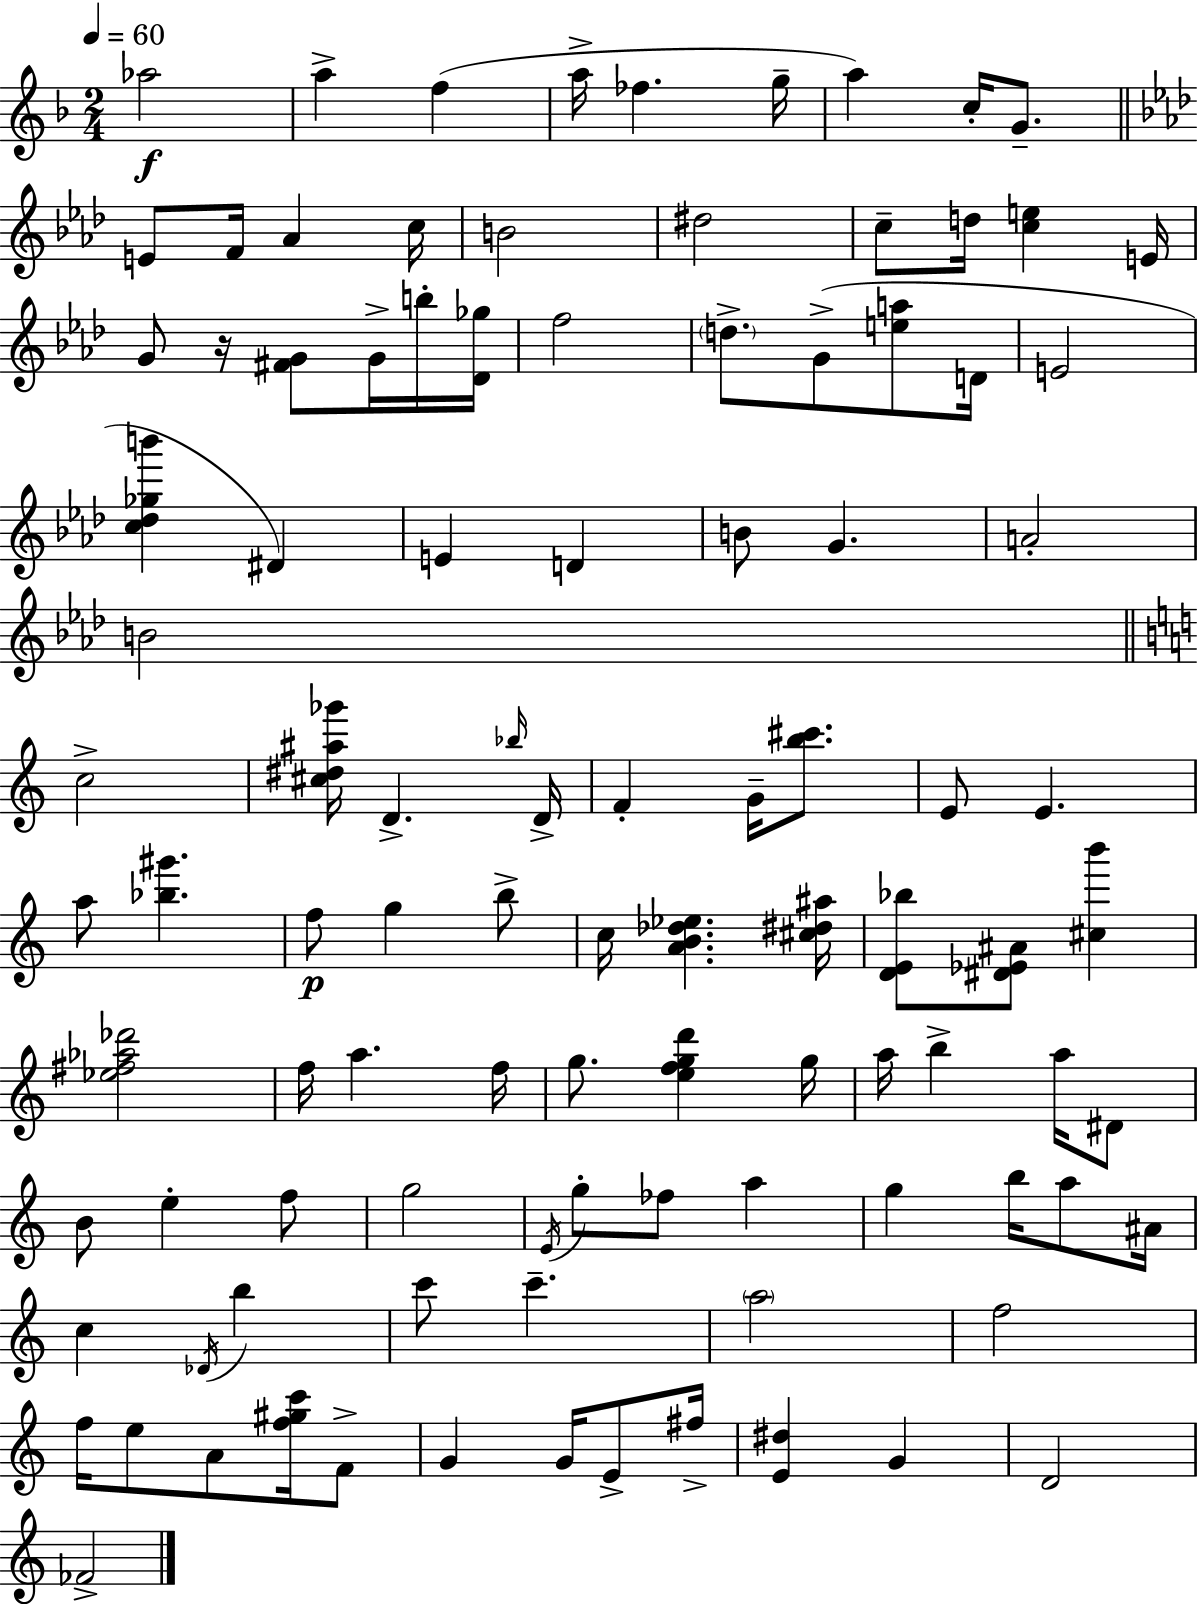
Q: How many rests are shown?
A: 1